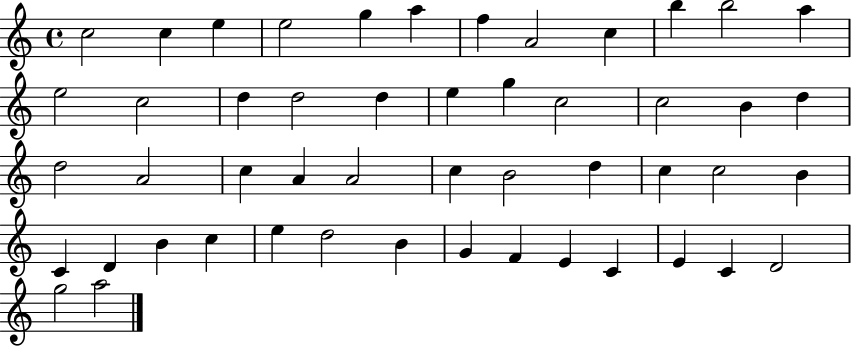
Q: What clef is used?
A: treble